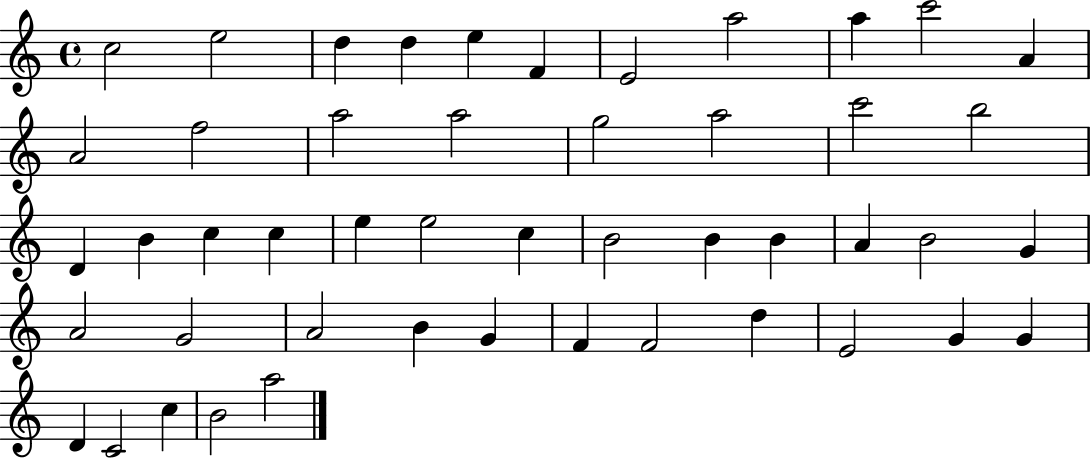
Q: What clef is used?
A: treble